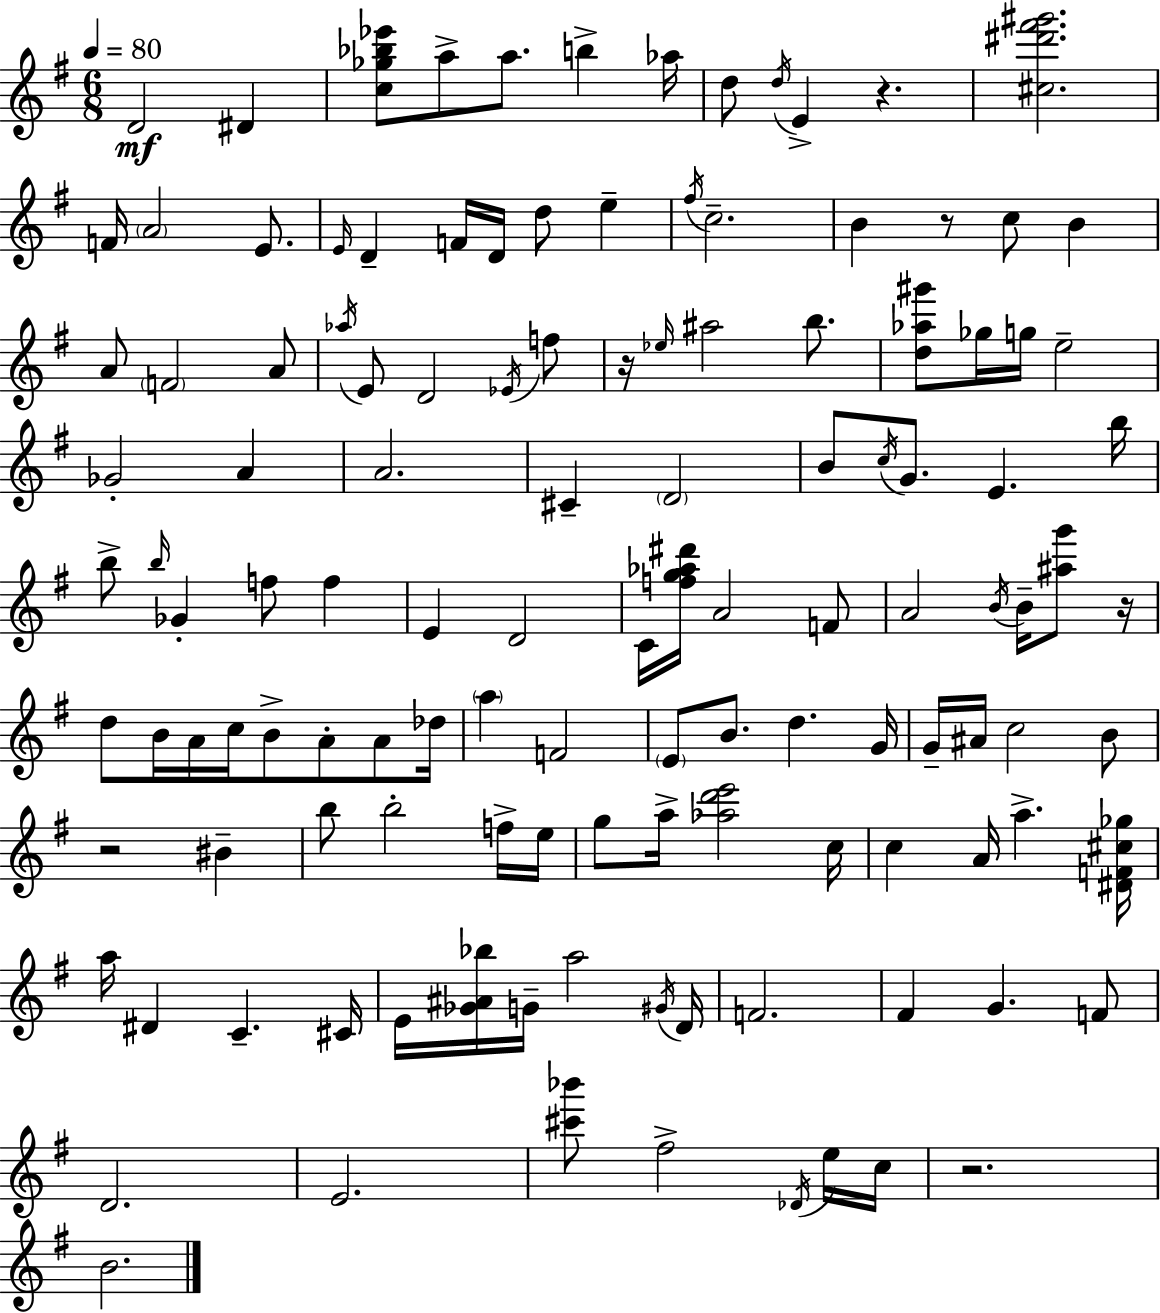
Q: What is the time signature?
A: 6/8